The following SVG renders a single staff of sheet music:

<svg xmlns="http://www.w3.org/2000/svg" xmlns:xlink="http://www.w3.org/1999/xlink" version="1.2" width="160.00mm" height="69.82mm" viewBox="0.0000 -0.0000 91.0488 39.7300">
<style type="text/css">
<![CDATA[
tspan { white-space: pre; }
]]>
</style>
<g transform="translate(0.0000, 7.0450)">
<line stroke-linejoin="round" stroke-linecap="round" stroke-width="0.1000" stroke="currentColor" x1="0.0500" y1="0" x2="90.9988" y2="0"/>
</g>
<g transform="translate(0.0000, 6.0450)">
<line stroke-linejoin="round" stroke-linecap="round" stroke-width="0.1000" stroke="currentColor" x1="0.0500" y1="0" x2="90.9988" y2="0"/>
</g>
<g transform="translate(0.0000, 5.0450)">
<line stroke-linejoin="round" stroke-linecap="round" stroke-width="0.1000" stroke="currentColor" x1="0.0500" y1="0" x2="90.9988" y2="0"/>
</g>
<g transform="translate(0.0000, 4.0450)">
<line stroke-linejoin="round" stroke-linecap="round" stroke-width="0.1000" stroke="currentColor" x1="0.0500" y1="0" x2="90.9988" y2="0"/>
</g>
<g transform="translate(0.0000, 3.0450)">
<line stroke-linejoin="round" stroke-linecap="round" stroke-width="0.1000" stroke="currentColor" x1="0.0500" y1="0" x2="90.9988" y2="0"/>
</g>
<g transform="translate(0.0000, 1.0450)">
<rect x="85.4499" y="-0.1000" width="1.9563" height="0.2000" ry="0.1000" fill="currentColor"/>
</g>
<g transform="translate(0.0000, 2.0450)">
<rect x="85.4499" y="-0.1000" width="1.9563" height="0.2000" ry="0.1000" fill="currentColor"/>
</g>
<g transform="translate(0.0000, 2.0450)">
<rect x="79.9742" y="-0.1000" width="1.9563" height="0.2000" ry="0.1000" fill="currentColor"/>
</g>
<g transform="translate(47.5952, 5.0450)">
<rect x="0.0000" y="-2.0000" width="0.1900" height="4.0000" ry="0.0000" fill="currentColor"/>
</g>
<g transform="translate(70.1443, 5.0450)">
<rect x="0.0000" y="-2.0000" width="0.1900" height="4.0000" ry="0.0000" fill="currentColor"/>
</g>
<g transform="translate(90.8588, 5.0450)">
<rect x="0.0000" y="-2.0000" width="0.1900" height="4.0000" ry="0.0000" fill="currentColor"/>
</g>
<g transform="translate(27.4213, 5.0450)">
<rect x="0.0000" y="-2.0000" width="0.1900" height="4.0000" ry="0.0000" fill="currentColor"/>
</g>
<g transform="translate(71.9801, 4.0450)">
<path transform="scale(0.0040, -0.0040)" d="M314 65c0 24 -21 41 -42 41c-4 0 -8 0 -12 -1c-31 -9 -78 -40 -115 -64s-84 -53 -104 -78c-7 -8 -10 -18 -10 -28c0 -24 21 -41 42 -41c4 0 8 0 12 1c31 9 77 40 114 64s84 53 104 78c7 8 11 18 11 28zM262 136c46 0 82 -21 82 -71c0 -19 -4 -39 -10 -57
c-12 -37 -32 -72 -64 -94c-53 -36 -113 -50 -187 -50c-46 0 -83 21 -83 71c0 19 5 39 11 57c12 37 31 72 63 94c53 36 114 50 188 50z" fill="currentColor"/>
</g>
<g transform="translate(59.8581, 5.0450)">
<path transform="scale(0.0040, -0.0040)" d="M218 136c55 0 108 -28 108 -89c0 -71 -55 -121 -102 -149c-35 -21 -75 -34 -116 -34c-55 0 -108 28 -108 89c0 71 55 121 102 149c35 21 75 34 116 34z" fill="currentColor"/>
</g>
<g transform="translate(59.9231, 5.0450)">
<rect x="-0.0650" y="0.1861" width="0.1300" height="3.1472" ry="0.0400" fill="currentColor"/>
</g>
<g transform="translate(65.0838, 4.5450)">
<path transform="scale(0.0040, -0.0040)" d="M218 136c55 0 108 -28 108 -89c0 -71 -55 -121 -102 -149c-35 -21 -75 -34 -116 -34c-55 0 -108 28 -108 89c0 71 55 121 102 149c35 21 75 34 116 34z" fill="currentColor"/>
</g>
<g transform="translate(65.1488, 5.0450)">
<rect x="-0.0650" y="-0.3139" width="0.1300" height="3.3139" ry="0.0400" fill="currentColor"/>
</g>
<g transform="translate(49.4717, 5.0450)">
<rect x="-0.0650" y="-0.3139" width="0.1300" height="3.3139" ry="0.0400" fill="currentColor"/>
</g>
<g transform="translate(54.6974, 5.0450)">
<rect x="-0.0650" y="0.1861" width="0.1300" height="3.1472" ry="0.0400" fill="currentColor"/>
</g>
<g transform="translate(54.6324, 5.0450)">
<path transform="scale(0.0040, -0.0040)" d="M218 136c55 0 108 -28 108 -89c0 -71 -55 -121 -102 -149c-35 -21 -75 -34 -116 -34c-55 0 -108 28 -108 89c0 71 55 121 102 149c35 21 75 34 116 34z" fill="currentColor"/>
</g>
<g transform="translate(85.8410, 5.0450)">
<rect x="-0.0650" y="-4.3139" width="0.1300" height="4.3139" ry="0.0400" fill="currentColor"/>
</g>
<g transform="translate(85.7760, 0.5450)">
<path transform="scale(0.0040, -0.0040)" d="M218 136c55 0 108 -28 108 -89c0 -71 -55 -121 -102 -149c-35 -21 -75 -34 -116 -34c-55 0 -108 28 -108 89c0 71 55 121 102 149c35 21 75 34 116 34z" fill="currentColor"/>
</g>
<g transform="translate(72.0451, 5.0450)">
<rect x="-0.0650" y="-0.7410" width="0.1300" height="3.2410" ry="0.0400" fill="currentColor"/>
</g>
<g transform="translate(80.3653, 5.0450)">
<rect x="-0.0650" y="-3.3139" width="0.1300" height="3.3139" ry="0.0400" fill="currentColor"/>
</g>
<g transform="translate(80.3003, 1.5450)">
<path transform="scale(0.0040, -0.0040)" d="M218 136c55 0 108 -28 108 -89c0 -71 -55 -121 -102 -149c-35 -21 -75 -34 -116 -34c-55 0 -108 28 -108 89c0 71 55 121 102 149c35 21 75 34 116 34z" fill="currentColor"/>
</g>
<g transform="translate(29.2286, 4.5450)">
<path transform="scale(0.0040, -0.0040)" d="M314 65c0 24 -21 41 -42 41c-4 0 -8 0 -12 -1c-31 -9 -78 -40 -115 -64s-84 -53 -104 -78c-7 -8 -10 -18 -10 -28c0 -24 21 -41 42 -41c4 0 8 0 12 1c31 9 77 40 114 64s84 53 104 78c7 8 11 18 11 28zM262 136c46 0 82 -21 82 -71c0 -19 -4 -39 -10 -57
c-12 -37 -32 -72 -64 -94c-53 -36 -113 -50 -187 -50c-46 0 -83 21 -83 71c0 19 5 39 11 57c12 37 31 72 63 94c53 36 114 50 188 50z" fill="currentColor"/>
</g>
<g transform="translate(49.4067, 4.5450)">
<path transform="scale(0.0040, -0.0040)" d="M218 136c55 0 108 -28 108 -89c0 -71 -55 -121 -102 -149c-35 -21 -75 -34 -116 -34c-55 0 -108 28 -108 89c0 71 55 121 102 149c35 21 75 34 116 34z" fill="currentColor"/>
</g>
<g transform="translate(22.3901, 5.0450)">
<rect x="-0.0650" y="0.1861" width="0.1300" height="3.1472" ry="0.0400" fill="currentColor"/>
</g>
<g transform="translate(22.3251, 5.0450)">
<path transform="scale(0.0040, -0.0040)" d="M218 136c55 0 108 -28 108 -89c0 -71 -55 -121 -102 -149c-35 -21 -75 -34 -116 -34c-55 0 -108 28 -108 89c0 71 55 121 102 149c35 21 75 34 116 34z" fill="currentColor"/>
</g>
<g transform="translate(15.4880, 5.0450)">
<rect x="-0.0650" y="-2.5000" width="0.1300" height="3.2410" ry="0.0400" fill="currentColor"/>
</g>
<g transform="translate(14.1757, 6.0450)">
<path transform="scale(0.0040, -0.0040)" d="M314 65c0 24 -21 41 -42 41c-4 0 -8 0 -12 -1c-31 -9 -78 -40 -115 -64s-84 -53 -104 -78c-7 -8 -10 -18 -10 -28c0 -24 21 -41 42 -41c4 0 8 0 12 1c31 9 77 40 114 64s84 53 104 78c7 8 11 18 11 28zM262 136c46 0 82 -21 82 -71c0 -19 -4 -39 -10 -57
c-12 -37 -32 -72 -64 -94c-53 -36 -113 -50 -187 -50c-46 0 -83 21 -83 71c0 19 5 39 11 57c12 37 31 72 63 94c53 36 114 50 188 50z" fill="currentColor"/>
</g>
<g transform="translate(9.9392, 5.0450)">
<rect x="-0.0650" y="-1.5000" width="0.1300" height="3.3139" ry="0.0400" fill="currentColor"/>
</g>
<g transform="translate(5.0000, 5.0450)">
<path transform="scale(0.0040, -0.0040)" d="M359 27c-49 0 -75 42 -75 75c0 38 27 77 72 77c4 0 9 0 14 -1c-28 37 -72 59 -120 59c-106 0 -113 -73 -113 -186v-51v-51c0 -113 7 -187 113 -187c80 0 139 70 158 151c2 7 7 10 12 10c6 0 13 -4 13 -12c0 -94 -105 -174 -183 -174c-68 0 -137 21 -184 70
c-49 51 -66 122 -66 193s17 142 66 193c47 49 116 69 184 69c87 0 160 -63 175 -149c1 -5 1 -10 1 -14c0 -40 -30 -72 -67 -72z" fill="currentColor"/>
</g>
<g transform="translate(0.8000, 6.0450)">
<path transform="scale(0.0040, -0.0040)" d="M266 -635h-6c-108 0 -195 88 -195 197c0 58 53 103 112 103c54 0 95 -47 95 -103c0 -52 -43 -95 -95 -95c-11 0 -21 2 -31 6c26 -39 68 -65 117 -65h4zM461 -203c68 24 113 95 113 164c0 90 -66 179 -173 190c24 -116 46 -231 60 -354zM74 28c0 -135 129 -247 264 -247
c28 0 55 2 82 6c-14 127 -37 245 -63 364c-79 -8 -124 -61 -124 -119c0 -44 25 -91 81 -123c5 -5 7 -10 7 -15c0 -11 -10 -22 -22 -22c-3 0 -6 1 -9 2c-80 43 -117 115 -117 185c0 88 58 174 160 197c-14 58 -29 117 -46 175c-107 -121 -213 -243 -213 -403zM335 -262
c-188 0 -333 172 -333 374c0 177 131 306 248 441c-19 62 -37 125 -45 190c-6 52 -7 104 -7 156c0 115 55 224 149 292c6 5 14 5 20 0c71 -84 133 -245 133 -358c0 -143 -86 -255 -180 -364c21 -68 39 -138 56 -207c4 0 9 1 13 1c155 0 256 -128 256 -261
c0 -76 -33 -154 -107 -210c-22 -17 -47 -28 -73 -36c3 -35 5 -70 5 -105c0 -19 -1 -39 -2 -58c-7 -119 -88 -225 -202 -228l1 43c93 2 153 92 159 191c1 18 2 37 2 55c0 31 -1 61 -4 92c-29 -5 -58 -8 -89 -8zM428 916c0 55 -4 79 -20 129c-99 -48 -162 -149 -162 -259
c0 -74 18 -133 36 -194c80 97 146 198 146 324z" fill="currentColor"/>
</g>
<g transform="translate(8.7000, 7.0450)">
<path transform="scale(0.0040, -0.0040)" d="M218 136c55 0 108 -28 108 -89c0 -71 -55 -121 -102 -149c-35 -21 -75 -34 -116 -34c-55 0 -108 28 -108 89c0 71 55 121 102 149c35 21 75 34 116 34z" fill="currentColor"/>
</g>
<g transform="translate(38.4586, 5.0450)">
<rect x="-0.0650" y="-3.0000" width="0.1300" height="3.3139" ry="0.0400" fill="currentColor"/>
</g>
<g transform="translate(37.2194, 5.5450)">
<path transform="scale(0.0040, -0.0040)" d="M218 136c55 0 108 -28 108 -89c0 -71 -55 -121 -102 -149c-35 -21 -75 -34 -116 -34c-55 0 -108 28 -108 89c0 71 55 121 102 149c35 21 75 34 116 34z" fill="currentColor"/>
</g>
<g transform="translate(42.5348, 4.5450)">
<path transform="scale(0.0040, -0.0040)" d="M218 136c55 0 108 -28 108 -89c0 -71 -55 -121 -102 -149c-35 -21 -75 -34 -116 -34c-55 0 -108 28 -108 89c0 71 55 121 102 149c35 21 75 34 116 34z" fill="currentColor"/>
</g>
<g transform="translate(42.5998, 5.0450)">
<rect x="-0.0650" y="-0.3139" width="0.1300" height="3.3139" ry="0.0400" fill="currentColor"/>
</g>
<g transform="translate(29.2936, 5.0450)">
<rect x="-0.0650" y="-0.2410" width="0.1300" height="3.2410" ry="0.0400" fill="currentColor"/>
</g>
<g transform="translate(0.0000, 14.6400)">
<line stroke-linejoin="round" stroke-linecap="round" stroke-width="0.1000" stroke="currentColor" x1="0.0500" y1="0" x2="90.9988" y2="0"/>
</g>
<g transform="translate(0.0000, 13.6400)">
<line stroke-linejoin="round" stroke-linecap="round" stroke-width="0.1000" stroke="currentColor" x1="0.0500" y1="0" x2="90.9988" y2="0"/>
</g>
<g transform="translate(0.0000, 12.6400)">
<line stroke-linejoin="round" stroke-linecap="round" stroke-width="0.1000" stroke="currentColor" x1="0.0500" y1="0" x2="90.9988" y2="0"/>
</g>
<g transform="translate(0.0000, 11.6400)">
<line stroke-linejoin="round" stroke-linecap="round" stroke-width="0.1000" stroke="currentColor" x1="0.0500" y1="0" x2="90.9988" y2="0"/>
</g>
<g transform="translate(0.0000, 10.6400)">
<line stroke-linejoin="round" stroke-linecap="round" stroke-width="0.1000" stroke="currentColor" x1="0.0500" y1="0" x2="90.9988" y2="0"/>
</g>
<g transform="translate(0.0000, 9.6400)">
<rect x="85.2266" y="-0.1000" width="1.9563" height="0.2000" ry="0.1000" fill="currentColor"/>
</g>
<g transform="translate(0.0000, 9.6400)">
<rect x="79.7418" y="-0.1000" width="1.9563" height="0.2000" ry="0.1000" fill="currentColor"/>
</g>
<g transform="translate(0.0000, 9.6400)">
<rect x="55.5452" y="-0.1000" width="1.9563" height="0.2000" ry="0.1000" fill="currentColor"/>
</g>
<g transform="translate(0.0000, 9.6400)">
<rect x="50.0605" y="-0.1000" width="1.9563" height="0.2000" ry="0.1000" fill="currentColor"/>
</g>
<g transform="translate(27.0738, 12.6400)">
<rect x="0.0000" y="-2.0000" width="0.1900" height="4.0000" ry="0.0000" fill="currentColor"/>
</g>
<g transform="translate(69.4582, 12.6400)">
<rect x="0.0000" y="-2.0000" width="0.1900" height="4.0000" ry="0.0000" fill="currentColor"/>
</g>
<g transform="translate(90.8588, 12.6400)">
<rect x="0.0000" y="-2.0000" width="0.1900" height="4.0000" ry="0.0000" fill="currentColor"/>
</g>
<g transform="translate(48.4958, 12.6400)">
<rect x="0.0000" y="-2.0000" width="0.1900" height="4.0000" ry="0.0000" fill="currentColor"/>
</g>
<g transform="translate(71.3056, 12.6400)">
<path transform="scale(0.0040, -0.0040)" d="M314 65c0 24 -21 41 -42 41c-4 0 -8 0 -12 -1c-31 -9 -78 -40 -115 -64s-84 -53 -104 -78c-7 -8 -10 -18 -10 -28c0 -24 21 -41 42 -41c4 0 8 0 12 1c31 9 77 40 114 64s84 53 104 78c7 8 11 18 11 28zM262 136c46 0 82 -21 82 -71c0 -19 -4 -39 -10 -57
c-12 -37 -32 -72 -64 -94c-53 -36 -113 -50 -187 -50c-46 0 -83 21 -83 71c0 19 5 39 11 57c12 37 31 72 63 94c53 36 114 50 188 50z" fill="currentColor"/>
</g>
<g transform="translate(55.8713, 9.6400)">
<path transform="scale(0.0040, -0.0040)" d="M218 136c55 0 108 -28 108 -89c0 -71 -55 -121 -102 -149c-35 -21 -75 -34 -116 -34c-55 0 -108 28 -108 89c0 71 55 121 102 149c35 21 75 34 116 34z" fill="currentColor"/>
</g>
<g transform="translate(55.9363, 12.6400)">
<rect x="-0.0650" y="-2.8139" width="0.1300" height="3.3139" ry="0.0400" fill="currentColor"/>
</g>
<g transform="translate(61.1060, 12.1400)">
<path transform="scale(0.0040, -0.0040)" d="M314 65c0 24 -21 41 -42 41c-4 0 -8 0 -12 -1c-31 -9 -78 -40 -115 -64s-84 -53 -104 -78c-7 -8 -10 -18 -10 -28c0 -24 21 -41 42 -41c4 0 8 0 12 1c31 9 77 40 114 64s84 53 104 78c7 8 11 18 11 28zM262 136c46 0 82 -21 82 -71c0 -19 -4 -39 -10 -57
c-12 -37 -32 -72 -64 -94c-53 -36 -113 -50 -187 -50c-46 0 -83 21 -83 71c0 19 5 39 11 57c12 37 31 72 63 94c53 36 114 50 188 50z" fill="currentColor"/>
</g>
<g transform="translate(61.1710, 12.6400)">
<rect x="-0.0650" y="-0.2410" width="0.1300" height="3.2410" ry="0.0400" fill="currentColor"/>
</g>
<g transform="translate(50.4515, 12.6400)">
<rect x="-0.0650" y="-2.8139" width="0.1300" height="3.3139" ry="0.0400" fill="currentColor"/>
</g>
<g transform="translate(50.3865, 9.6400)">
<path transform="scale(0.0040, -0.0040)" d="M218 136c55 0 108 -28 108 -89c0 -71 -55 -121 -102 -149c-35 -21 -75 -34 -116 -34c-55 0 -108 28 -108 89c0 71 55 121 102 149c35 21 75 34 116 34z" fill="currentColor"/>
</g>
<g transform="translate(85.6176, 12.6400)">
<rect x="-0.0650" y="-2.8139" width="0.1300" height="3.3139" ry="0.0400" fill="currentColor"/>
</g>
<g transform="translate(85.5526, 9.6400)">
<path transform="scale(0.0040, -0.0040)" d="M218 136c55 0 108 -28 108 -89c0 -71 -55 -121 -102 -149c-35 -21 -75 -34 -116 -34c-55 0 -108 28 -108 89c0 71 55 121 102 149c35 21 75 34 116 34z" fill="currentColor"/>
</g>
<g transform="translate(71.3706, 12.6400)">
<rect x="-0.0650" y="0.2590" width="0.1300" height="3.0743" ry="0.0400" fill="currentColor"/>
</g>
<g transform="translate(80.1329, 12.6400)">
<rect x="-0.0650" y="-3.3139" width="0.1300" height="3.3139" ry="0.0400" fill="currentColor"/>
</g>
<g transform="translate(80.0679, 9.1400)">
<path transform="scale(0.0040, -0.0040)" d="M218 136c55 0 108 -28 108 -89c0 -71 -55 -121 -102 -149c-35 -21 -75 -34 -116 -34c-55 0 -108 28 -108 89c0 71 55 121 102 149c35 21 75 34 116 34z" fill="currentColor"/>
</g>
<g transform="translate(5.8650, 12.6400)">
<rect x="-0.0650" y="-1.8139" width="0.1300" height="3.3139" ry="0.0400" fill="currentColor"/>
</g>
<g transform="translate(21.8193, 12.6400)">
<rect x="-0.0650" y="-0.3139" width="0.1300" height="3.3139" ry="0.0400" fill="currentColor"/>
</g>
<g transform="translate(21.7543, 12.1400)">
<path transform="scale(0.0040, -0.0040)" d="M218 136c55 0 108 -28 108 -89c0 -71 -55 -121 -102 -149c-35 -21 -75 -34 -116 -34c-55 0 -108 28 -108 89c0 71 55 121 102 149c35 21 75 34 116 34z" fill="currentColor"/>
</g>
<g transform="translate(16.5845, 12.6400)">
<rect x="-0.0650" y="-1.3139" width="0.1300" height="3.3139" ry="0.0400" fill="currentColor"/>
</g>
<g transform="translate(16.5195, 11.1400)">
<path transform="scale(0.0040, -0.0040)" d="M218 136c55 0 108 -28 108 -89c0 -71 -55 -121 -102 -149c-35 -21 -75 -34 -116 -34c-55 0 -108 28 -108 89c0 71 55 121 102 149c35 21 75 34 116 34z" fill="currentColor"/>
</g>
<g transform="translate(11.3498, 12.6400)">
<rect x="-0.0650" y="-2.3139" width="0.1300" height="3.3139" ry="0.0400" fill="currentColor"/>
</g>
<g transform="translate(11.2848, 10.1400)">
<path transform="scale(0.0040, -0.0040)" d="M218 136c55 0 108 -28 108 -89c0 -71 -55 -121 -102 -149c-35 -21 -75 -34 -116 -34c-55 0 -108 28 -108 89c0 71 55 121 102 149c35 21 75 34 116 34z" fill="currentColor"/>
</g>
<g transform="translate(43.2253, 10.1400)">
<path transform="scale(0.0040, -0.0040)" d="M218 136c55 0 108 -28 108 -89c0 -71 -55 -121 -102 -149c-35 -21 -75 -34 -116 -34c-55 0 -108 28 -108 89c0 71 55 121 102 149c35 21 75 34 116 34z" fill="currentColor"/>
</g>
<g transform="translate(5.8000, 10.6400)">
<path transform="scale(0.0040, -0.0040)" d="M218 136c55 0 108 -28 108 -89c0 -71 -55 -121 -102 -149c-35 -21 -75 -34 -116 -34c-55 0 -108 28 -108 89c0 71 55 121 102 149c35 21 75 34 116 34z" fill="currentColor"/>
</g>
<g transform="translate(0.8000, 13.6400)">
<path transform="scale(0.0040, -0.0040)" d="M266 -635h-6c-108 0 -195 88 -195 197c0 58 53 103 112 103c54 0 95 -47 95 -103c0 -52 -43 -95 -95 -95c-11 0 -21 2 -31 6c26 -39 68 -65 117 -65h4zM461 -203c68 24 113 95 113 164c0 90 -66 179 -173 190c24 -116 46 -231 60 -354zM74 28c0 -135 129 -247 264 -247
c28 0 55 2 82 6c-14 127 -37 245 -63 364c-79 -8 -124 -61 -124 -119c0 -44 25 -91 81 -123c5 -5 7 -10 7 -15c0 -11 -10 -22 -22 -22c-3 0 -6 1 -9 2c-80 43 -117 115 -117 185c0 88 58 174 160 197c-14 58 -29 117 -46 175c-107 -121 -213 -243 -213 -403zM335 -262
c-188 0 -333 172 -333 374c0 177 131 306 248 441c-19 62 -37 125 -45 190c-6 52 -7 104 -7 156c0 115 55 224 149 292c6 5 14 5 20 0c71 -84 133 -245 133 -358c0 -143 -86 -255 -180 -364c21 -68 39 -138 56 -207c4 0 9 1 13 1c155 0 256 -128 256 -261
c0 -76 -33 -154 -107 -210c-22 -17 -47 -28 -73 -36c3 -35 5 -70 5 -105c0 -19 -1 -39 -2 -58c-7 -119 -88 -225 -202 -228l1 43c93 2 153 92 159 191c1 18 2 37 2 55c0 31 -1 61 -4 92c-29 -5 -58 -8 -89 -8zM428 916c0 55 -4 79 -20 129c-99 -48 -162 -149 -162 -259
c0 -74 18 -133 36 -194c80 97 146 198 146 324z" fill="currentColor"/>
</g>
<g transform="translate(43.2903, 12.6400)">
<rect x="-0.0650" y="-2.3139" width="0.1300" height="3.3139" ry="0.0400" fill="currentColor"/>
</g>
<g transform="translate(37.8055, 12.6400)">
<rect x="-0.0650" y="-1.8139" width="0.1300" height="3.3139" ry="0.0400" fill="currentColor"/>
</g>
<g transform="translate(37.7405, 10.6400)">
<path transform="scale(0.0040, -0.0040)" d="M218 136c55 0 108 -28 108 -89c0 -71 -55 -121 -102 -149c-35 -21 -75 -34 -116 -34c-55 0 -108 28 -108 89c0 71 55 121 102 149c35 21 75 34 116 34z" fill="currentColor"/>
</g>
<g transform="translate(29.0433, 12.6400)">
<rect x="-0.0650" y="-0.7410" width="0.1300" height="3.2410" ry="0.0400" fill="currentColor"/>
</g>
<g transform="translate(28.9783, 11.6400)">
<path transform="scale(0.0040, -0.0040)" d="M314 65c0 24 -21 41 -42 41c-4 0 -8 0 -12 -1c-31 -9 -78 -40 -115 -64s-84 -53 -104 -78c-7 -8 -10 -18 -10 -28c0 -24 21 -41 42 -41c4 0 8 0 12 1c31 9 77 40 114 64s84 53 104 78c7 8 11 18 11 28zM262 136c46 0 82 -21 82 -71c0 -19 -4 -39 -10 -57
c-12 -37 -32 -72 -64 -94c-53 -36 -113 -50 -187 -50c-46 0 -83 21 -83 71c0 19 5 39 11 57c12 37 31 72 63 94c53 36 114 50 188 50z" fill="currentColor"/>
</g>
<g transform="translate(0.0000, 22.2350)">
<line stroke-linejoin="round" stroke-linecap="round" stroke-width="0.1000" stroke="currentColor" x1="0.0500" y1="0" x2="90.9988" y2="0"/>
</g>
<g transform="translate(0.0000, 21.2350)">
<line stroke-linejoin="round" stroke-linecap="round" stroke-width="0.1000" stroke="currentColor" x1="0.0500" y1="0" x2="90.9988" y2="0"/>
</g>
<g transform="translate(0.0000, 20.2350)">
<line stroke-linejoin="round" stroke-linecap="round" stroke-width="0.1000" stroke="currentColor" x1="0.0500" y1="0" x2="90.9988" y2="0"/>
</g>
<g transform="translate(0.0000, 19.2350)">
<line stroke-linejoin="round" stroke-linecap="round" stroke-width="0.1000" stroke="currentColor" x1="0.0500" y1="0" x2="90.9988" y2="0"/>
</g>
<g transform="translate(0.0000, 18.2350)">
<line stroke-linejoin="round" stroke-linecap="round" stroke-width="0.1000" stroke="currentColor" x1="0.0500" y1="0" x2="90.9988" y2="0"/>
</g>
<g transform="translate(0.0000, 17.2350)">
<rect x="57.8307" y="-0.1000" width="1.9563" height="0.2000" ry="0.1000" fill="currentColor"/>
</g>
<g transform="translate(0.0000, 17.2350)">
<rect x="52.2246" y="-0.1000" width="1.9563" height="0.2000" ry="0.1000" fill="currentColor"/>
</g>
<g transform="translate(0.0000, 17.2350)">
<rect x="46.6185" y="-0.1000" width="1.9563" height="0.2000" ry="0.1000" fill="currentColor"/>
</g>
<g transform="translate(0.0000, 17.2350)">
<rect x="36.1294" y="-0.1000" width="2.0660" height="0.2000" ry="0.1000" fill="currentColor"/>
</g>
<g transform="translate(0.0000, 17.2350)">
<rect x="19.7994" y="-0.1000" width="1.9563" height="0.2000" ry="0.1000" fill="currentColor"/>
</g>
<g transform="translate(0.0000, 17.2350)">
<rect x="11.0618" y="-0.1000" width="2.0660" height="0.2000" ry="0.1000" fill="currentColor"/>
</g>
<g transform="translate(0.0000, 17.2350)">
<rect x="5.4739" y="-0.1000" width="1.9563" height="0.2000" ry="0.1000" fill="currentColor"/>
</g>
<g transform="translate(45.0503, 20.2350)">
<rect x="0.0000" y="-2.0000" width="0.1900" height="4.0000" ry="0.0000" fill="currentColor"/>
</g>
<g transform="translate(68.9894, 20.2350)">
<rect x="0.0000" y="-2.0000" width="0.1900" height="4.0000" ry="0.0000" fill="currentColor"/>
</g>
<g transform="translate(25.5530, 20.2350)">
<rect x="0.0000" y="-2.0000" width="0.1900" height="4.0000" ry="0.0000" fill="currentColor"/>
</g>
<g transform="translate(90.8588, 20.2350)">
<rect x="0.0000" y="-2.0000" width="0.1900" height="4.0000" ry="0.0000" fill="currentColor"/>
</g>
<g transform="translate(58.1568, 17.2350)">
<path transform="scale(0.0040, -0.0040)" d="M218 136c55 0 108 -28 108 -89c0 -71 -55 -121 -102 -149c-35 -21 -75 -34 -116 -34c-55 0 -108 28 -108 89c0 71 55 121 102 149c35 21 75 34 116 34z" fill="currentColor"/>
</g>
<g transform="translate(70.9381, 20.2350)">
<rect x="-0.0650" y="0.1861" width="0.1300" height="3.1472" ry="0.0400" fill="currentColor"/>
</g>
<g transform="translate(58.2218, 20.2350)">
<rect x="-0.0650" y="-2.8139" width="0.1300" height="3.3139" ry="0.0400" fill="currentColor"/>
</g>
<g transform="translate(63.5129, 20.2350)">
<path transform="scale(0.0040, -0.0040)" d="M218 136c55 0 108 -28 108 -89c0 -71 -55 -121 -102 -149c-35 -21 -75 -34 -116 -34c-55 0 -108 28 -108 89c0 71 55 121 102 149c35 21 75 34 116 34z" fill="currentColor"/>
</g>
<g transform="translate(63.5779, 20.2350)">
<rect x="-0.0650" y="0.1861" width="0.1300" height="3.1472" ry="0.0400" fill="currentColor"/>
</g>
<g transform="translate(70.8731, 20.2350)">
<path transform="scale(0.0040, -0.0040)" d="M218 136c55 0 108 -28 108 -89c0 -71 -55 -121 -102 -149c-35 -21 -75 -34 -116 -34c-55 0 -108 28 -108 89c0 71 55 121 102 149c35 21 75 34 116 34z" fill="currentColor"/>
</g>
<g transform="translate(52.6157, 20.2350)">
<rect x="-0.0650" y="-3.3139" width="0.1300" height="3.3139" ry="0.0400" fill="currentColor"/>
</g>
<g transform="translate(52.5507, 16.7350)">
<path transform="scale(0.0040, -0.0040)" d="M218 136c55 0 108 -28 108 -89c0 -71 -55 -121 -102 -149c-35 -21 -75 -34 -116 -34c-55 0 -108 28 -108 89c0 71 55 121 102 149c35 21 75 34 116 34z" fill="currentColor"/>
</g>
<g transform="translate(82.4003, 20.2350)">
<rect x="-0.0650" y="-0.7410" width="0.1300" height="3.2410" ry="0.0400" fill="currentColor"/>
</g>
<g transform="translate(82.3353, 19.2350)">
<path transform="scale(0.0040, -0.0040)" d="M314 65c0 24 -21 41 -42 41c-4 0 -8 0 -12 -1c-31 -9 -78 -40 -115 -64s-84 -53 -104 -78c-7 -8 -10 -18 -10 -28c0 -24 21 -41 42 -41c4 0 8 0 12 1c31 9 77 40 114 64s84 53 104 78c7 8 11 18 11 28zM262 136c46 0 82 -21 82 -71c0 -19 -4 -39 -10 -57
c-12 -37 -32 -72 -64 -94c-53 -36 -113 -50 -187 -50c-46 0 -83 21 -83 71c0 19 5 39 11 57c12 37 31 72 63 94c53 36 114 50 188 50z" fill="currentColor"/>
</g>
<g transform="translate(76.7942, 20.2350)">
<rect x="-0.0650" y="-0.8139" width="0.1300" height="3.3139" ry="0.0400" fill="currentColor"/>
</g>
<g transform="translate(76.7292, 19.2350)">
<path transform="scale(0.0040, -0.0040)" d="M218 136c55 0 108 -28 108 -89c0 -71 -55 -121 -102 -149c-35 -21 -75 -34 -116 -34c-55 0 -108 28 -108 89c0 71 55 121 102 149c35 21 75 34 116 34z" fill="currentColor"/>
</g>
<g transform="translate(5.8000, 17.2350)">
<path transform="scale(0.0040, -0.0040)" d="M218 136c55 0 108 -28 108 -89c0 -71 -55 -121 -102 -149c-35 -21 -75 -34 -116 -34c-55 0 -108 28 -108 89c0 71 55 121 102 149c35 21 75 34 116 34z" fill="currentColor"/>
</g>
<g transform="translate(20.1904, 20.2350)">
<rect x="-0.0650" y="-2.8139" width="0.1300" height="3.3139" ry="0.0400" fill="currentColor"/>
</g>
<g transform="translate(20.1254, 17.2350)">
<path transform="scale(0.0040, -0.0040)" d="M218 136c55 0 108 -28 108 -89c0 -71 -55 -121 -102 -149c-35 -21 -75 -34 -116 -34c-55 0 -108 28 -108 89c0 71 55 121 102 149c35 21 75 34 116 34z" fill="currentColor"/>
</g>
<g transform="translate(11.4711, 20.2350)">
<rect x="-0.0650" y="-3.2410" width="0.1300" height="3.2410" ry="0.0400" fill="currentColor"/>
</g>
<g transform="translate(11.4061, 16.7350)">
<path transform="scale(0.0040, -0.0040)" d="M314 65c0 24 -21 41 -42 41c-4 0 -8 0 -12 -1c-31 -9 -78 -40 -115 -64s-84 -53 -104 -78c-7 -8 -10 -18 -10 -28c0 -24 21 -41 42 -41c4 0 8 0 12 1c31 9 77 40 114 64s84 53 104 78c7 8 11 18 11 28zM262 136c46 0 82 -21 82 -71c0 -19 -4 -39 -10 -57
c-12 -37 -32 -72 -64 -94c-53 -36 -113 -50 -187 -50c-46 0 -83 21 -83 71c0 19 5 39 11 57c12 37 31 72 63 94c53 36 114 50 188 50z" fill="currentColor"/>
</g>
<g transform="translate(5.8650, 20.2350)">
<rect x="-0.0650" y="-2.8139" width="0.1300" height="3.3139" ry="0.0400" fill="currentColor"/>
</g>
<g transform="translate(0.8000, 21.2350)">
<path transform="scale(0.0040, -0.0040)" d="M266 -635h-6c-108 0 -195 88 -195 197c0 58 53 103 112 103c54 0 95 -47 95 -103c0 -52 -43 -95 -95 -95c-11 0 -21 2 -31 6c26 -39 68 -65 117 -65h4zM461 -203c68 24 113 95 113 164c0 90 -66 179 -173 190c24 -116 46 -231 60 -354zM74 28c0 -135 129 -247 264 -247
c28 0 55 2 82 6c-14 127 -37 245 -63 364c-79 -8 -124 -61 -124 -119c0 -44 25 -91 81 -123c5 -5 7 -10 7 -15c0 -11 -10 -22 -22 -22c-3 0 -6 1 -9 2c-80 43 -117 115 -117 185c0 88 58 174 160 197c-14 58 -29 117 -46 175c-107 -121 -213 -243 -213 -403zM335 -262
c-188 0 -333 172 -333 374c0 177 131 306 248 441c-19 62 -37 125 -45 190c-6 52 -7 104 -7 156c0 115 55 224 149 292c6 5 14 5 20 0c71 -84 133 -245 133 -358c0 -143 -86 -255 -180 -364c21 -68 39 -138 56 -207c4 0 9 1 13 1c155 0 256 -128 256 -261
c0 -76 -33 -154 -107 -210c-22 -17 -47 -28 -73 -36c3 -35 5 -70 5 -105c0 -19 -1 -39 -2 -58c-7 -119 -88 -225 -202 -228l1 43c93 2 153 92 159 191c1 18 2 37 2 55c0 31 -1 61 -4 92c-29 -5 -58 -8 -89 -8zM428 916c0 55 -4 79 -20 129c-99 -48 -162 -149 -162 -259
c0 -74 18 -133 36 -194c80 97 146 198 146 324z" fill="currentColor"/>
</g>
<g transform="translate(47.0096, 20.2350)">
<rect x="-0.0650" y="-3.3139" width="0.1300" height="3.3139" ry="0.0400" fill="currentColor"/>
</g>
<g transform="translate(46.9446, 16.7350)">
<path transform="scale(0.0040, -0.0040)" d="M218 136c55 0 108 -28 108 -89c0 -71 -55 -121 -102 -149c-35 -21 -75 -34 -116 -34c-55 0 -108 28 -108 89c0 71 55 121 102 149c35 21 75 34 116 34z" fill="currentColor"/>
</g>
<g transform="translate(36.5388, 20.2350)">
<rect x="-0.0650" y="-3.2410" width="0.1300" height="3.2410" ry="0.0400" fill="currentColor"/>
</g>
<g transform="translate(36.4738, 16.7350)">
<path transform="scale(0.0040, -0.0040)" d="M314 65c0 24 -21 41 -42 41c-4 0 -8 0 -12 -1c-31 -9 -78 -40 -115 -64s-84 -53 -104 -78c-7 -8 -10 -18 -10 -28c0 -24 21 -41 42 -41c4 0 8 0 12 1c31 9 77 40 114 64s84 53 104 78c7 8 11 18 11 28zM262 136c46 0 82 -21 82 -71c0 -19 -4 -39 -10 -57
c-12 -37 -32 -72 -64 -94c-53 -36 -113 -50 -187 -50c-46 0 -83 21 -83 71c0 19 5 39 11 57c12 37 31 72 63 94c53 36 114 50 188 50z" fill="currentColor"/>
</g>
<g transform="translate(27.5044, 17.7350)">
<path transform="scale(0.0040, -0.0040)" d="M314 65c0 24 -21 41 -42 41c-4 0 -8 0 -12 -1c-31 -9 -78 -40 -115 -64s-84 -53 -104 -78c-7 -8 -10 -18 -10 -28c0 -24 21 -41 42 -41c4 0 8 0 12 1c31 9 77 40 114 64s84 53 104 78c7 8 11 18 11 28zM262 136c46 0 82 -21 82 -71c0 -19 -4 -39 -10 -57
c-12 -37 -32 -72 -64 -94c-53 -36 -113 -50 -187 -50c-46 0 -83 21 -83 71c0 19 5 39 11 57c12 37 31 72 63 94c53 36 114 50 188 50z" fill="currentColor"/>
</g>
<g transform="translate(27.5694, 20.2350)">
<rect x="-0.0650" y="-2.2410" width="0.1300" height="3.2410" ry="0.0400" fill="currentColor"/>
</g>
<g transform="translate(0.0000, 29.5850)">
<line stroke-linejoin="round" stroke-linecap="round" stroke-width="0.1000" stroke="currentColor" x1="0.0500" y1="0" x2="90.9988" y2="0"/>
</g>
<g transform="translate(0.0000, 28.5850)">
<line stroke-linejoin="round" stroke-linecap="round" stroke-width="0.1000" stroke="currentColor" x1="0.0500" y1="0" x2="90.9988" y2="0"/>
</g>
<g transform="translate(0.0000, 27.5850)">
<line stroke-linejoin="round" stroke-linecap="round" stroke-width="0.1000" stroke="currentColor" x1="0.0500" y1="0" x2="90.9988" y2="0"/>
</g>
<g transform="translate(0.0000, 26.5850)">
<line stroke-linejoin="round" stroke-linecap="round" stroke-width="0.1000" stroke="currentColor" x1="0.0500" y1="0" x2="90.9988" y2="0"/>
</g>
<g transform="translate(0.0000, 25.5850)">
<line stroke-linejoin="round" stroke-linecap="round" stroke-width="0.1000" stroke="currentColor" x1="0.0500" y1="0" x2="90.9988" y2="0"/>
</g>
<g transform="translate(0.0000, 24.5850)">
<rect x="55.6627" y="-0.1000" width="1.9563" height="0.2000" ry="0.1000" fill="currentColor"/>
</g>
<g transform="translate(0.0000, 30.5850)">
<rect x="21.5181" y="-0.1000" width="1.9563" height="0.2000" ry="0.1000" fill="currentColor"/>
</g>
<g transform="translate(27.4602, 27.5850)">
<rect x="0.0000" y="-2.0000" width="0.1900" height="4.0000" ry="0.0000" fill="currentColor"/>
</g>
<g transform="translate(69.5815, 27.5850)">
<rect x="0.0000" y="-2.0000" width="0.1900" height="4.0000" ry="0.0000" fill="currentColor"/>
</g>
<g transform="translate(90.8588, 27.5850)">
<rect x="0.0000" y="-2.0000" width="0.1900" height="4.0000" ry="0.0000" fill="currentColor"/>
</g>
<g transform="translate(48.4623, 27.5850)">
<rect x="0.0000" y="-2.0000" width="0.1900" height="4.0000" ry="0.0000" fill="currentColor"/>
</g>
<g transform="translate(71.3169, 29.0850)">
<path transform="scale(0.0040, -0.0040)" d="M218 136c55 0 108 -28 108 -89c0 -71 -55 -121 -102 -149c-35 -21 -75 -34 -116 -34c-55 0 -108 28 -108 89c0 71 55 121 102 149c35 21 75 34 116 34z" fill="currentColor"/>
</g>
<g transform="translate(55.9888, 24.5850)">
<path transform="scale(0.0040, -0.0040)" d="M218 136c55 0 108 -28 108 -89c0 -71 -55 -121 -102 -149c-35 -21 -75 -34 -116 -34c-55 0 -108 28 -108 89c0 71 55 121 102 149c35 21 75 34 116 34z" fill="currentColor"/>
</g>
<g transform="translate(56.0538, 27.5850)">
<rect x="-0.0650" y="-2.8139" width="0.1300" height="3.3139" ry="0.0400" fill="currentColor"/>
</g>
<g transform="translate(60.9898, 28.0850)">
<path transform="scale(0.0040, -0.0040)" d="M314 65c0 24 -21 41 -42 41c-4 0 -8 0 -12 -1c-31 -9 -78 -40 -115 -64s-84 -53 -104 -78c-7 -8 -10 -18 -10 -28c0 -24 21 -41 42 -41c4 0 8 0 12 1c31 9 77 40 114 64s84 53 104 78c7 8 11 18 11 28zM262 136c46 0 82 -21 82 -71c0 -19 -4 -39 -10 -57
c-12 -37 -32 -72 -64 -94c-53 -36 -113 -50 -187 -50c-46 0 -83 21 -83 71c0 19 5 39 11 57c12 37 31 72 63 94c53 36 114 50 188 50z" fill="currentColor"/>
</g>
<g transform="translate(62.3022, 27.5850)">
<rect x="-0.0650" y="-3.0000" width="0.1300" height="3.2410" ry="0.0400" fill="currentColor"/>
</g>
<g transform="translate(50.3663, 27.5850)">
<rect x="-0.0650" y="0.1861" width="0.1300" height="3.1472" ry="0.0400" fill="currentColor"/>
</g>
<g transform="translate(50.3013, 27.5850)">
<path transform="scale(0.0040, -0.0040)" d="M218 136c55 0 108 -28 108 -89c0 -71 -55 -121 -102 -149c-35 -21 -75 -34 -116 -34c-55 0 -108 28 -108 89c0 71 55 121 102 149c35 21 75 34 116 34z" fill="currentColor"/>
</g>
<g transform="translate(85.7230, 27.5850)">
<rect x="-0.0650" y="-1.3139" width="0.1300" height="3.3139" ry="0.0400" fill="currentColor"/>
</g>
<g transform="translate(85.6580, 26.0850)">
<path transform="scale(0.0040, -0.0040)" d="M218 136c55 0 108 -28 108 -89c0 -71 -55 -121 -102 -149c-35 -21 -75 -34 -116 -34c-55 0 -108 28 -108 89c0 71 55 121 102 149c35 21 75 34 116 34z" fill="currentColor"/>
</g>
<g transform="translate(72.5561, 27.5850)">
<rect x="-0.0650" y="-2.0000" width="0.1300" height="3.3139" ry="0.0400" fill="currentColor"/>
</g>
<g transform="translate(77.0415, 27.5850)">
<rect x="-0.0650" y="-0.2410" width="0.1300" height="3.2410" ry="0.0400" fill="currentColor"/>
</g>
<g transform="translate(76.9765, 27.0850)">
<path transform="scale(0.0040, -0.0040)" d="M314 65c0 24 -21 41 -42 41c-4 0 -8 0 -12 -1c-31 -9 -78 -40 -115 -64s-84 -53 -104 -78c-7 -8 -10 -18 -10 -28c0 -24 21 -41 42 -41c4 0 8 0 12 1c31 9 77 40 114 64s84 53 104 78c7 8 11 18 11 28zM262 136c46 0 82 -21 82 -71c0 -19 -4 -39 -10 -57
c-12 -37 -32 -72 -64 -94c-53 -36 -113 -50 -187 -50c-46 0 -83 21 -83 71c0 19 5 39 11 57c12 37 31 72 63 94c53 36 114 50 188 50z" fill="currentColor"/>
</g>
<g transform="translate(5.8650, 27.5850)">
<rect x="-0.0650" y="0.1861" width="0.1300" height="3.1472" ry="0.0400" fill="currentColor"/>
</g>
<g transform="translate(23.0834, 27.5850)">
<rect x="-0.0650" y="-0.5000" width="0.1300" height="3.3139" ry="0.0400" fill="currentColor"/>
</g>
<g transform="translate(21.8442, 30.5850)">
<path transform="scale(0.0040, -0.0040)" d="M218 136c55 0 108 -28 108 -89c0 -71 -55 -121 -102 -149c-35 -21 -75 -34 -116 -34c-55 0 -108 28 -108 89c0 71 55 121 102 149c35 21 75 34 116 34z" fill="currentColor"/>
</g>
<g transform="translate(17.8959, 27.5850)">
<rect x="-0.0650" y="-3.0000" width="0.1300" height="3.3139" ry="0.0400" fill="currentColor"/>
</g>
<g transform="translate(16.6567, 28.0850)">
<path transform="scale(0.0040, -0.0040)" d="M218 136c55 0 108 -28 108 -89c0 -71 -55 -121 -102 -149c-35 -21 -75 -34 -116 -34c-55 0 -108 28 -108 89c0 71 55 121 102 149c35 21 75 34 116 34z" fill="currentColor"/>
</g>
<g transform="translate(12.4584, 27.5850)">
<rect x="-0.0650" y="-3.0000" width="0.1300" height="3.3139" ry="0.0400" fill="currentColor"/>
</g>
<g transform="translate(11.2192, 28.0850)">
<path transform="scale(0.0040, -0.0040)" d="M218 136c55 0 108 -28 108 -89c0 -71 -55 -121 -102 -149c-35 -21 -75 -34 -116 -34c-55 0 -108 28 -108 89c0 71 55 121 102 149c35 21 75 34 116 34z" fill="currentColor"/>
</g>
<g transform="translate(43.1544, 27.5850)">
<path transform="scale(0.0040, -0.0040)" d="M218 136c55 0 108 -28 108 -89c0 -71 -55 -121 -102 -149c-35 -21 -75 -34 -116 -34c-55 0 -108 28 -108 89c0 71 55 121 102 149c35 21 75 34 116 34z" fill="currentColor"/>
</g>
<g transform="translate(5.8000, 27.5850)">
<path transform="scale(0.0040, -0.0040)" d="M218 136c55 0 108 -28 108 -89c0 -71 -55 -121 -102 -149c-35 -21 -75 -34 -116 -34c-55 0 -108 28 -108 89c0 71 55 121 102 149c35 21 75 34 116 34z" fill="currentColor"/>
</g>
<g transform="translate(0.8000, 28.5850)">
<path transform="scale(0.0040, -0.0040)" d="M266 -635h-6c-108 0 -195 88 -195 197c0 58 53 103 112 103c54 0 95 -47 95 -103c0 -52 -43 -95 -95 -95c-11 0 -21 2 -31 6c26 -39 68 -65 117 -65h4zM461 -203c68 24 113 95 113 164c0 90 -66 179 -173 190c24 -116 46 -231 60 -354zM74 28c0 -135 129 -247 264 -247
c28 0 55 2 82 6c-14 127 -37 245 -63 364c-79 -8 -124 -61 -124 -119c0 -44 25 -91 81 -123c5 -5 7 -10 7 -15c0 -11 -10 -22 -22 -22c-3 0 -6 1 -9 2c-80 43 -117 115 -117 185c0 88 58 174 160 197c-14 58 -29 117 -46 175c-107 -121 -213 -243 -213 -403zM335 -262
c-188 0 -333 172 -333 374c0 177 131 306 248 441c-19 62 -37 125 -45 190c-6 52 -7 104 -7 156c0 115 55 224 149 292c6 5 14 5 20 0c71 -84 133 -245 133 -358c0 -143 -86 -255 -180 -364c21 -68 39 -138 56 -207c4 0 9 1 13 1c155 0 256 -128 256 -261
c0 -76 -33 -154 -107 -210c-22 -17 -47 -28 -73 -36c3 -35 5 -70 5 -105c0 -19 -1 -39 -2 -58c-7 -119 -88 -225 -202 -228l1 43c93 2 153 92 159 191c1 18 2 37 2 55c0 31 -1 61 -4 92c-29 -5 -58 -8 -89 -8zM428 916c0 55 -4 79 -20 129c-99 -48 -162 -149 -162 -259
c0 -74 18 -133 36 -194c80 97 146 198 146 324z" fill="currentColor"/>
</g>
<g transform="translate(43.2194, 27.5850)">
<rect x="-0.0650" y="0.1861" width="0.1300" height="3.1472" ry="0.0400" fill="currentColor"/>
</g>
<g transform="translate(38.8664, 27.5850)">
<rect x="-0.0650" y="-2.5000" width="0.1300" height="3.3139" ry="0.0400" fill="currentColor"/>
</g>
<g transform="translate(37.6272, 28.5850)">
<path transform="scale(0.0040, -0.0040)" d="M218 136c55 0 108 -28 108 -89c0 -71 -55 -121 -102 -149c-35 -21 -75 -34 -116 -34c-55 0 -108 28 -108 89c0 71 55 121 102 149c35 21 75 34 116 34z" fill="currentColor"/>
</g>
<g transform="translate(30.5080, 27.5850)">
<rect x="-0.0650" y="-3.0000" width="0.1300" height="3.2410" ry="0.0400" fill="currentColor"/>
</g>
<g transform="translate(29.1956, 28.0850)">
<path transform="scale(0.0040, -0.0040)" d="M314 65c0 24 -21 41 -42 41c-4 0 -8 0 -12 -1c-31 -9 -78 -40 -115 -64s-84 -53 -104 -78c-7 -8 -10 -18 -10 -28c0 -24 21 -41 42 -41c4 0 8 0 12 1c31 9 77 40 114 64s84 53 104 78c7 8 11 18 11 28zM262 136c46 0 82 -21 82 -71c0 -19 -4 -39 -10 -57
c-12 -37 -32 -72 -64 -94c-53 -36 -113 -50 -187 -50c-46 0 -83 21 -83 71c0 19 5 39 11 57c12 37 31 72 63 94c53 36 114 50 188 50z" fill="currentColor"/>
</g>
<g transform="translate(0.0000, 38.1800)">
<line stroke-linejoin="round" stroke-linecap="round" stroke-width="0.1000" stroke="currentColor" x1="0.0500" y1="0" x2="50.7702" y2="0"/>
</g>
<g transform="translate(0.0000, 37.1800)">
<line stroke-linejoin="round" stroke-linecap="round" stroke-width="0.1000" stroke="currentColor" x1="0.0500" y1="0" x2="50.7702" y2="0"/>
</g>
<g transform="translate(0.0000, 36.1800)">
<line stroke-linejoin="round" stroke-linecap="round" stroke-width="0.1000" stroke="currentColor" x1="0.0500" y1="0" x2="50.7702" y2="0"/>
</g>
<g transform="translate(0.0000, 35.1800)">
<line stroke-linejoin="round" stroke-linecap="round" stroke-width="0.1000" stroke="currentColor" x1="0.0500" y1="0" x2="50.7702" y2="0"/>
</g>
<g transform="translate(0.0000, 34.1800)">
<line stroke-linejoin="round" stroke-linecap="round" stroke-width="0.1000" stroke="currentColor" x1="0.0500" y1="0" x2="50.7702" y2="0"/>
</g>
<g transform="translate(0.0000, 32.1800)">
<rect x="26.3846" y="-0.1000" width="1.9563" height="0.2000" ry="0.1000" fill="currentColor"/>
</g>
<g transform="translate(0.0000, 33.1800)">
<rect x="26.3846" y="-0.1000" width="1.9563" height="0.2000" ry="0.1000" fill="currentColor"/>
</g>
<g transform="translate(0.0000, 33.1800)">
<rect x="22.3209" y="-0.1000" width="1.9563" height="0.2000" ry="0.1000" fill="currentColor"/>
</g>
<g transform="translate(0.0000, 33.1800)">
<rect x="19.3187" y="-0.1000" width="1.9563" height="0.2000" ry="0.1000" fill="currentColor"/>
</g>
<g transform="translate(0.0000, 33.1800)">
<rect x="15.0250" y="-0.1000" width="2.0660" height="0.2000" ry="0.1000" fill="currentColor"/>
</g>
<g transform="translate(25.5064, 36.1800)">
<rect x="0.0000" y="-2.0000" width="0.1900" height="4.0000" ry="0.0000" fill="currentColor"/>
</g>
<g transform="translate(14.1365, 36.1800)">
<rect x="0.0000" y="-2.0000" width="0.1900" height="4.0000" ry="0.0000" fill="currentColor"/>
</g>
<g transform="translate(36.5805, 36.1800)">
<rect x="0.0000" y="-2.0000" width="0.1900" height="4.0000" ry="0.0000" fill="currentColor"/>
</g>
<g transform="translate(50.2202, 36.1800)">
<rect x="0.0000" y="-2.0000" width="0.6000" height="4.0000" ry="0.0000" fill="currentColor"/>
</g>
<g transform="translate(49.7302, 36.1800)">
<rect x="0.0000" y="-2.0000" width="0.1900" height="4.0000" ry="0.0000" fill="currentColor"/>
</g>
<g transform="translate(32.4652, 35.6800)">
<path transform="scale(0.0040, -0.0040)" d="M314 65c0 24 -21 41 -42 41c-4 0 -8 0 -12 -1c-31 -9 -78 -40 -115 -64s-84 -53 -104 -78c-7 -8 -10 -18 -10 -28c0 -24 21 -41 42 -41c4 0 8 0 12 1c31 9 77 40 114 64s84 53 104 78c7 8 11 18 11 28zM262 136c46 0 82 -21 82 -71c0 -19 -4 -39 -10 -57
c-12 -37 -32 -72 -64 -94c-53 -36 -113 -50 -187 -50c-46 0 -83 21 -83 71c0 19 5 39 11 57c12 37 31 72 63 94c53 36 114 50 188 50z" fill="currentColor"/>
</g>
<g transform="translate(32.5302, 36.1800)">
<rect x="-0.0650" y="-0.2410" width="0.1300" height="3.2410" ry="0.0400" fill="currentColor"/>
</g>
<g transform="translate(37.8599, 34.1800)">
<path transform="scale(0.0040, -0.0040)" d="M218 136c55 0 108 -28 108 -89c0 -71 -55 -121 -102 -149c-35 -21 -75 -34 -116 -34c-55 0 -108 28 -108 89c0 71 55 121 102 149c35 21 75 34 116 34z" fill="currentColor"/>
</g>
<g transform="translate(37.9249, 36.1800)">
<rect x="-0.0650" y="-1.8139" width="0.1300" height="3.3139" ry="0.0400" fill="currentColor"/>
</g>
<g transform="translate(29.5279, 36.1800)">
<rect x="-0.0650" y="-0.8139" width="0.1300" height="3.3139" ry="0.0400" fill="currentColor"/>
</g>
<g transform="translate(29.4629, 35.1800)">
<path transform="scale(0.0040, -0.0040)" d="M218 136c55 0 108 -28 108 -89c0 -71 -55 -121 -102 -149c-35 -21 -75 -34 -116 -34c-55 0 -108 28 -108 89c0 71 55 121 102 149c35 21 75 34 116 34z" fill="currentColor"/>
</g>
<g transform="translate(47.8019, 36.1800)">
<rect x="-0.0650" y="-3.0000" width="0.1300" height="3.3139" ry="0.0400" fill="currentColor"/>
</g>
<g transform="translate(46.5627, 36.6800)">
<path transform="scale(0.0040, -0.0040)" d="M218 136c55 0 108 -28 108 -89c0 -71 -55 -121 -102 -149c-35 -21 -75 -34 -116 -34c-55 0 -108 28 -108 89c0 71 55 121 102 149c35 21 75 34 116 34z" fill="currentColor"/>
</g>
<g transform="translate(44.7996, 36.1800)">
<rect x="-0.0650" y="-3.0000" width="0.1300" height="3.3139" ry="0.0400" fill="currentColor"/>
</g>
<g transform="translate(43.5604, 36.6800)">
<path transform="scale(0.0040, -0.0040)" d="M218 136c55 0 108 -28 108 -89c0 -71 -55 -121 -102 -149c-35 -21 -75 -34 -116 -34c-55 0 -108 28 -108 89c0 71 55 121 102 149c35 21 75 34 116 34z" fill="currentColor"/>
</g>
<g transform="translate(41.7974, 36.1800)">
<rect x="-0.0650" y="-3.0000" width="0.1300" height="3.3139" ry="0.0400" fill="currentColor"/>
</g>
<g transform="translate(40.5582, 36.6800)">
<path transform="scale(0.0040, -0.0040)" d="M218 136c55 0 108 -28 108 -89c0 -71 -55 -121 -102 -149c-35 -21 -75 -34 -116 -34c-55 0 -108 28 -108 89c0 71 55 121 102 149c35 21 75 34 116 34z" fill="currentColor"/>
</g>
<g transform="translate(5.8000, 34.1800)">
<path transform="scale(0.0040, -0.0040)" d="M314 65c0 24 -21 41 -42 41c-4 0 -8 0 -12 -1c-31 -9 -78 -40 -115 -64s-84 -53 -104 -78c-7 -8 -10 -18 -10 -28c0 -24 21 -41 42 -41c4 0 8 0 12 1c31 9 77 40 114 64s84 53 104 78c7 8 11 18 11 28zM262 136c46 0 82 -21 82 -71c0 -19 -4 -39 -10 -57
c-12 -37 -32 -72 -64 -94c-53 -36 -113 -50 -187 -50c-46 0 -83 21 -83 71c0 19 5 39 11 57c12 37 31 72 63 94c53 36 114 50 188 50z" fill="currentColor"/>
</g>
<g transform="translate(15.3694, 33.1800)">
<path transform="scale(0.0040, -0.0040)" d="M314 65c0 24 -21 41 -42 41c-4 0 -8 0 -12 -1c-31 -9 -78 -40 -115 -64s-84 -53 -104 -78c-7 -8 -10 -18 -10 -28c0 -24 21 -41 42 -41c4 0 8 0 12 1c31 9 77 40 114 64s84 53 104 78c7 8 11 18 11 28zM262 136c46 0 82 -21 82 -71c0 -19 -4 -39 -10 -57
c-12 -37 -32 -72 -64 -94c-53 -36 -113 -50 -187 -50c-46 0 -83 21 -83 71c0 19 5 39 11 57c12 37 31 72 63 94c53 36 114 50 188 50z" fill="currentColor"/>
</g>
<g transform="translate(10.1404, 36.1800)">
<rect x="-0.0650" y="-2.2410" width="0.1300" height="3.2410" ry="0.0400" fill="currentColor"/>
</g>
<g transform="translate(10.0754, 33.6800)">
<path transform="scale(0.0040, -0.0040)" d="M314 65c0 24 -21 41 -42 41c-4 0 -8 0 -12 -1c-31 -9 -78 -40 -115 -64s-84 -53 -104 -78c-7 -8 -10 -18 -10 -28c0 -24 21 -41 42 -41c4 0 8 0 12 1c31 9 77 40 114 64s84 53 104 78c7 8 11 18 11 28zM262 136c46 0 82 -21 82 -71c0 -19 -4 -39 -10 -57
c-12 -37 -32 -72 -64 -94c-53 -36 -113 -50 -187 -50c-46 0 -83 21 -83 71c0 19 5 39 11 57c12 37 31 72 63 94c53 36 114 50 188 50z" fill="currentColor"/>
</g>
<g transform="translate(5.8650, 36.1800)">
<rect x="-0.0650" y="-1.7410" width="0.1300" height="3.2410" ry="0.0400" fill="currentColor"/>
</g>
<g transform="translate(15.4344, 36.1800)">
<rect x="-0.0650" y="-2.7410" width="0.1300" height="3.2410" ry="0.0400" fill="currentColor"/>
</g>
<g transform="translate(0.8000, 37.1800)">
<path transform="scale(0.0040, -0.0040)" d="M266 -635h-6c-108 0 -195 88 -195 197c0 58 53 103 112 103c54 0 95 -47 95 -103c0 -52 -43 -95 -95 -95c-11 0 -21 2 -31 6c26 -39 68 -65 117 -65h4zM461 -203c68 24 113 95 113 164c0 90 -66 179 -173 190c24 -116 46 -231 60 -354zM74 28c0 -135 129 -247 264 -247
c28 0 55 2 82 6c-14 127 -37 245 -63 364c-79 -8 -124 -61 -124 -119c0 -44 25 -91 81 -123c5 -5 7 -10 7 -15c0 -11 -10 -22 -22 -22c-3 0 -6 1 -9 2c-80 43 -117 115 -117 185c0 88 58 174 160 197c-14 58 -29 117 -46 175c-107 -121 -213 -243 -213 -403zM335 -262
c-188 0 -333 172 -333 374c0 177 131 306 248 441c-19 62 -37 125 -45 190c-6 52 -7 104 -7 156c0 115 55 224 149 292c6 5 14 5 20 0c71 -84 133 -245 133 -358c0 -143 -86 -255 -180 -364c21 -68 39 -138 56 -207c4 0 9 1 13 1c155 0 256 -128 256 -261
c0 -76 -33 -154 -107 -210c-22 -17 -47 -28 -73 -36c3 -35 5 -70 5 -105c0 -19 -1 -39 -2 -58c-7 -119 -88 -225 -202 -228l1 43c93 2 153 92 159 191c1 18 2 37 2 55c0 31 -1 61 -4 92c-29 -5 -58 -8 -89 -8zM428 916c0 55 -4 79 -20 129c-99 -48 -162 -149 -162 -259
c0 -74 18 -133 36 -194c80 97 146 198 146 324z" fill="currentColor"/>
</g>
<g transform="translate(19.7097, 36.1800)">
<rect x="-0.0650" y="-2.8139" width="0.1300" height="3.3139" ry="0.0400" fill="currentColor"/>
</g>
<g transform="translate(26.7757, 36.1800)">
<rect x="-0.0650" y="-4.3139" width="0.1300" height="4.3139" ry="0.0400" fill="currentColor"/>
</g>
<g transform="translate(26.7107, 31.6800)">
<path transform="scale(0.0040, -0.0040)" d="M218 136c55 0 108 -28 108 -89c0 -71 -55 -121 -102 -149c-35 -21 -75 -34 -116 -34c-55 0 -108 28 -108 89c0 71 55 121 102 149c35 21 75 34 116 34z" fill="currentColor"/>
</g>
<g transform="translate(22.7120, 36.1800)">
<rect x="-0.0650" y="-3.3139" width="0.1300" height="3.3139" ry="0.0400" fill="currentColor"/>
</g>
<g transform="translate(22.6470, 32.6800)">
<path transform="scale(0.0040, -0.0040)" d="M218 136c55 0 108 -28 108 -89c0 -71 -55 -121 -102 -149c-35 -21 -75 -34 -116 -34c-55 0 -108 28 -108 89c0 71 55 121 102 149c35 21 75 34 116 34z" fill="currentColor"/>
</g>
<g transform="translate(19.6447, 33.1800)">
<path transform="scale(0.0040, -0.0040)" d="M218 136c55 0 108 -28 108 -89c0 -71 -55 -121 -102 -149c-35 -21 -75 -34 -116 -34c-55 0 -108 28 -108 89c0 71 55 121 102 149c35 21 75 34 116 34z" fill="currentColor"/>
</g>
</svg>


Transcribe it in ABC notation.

X:1
T:
M:C
L:1/8
K:C
E2 G4 B2 | c4 A2 c2 | c2 B2 B2 c2 | d4 b2 d'2 |
f2 g2 e2 c2 | d4 f2 g2 | a2 a2 c4 | B4 b2 a2 |
a2 b4 a2 | g4 b4 | b2 b2 a2 B2 | B2 d2 d4 |
B2 A2 A2 C2 | A4 G2 B2 | B2 a2 A4 | F2 c4 e2 |
f4 g4 | a4 a2 b2 | d'2 d2 c4 | f2 A2 A2 A2 |]